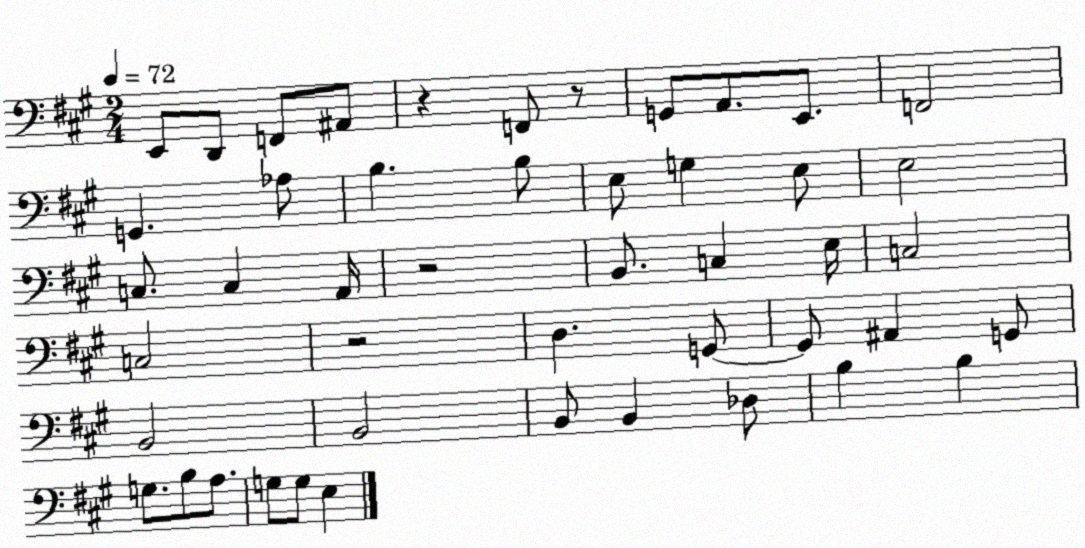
X:1
T:
M:2/4
L:1/8
Q:1/4=72
K:A clef=bass
E,, D,, =F,, ^A,, | z2 =F,, z | =G,, A,,3/2 E,,3/2 | =F,,4 |
=G,,3 _A, | B,3 B, | E, =G,2 E, | E,4 |
=C,3/2 =C,2 A,,/2 | z4 | B,,3/2 =C,2 E,/2 | =C,4 |
=C,4 | z4 | D,3 =G,,- | =G,, ^A,,2 =G,, |
B,,4 | B,,4 | B,, B,,2 _D, | B,2 B,2 |
=G,3/2 B, A,3/2 | =G, =G, E,2 |]